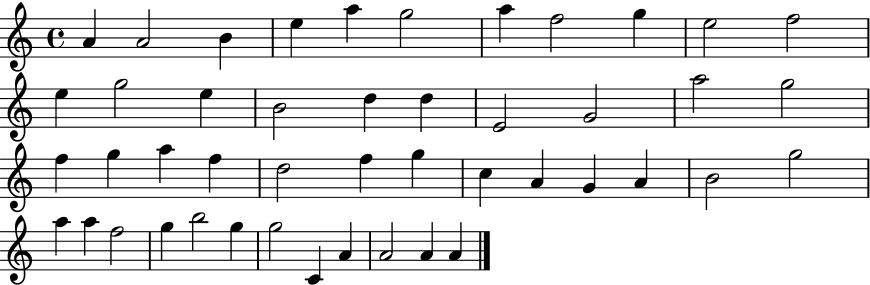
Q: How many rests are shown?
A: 0